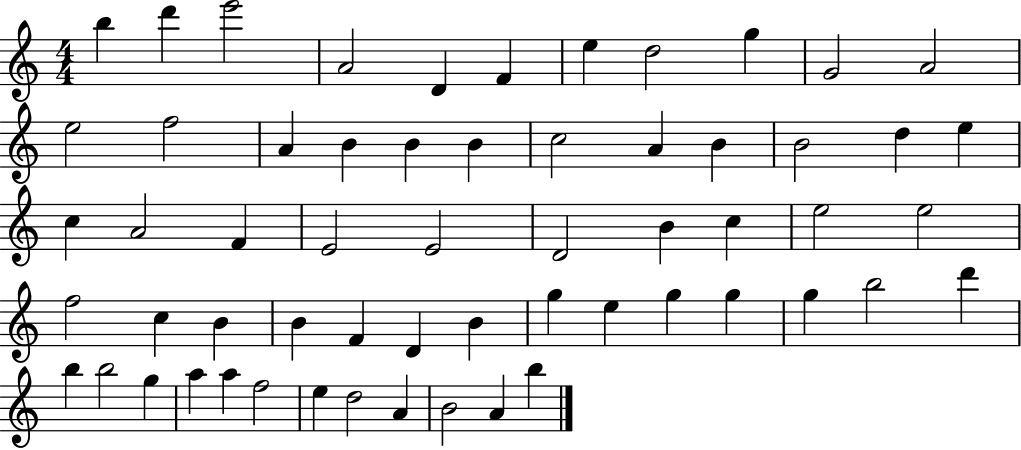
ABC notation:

X:1
T:
M:4/4
L:1/8
K:C
b2 d'2 e'4 | A4 D2 F2 | e2 d4 g2 | G4 A4 |
e4 f4 | A2 B2 B2 B2 | c4 A2 B2 | B4 d2 e2 |
c2 A4 F2 | E4 E4 | D4 B2 c2 | e4 e4 |
f4 c2 B2 | B2 F2 D2 B2 | g2 e2 g2 g2 | g2 b4 d'2 |
b2 b4 g2 | a2 a2 f4 | e2 d4 A2 | B4 A2 b2 |]